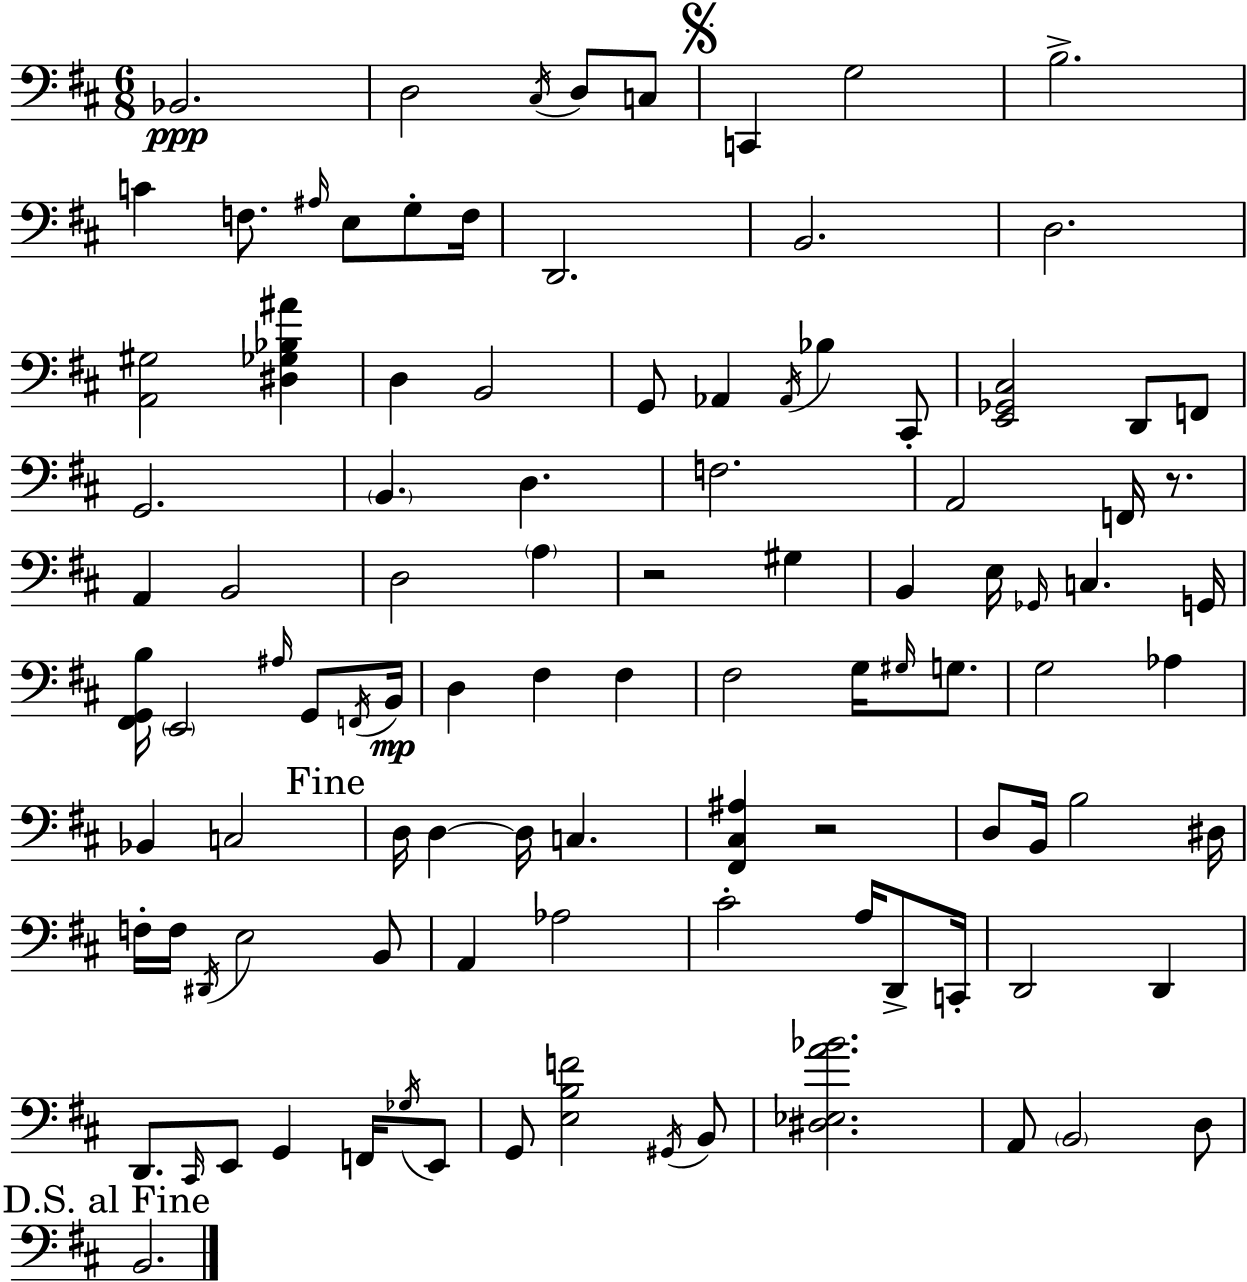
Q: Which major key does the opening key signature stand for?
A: D major